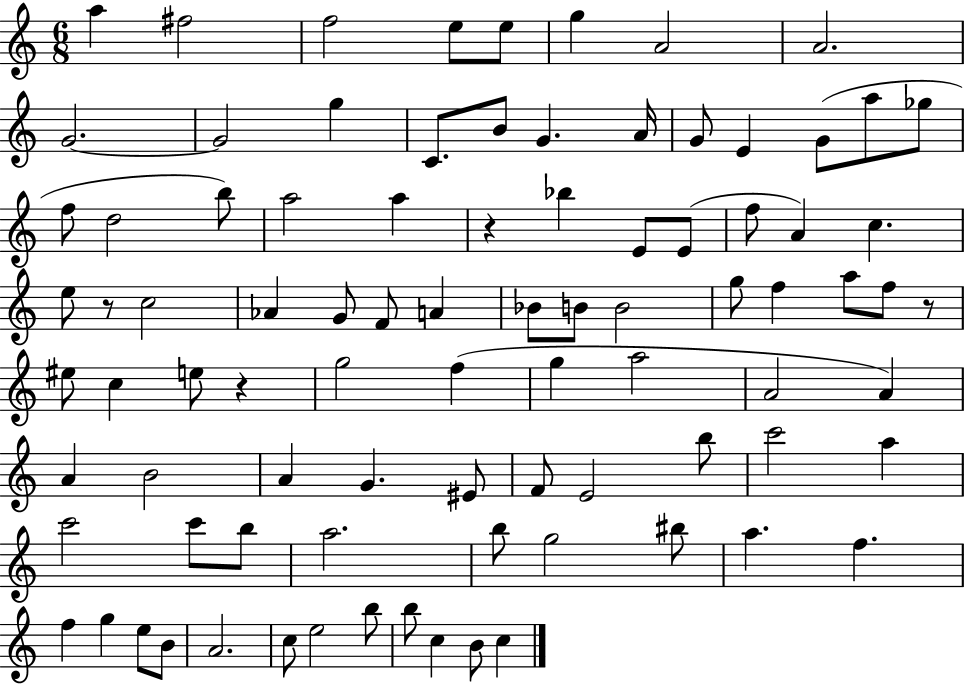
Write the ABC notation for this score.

X:1
T:
M:6/8
L:1/8
K:C
a2 ^f4 | f4 e e | g2 A4 | A6 |
G6- | G4 g2 | C3/2 B G3 A/2 | G E2 (G a _g |
f d4 b) | a4 a2 | z2 _b2 E (E | f A2) c3 |
e z c4 | _A2 G F =A2 | _B =B =B4 | g f2 a f z |
^e c2 =e z2 | g4 (f2 | g2 a4 | A4 A2) |
A2 B4 | A2 G3 ^E | F E4 b | c'4 a2 |
c'4 c' b | a6 | b g4 ^b | a3 f3 |
f2 g2 e B | A6 | c e4 b | b c2 B c2 |]